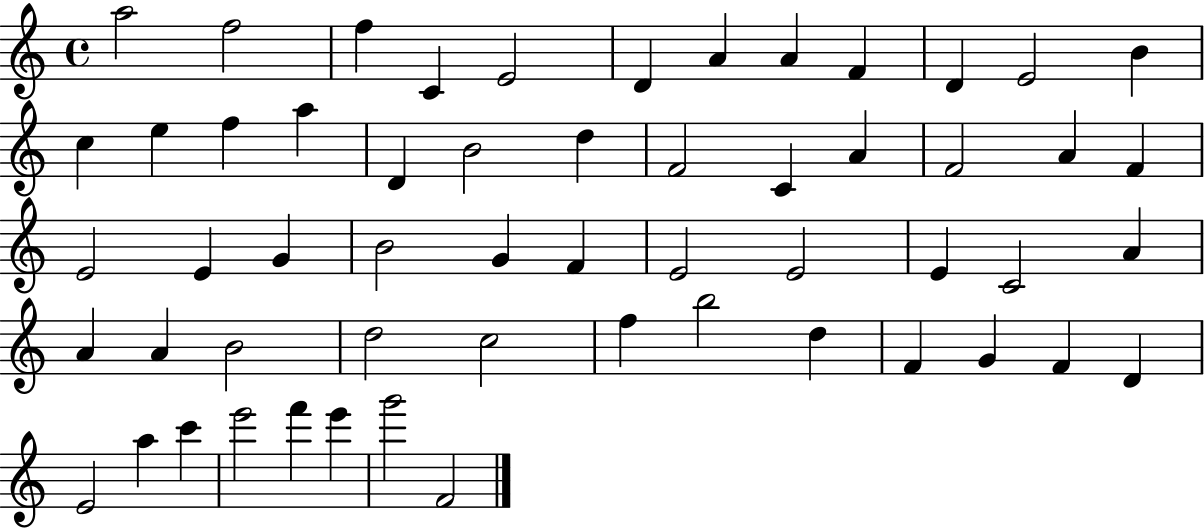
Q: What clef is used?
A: treble